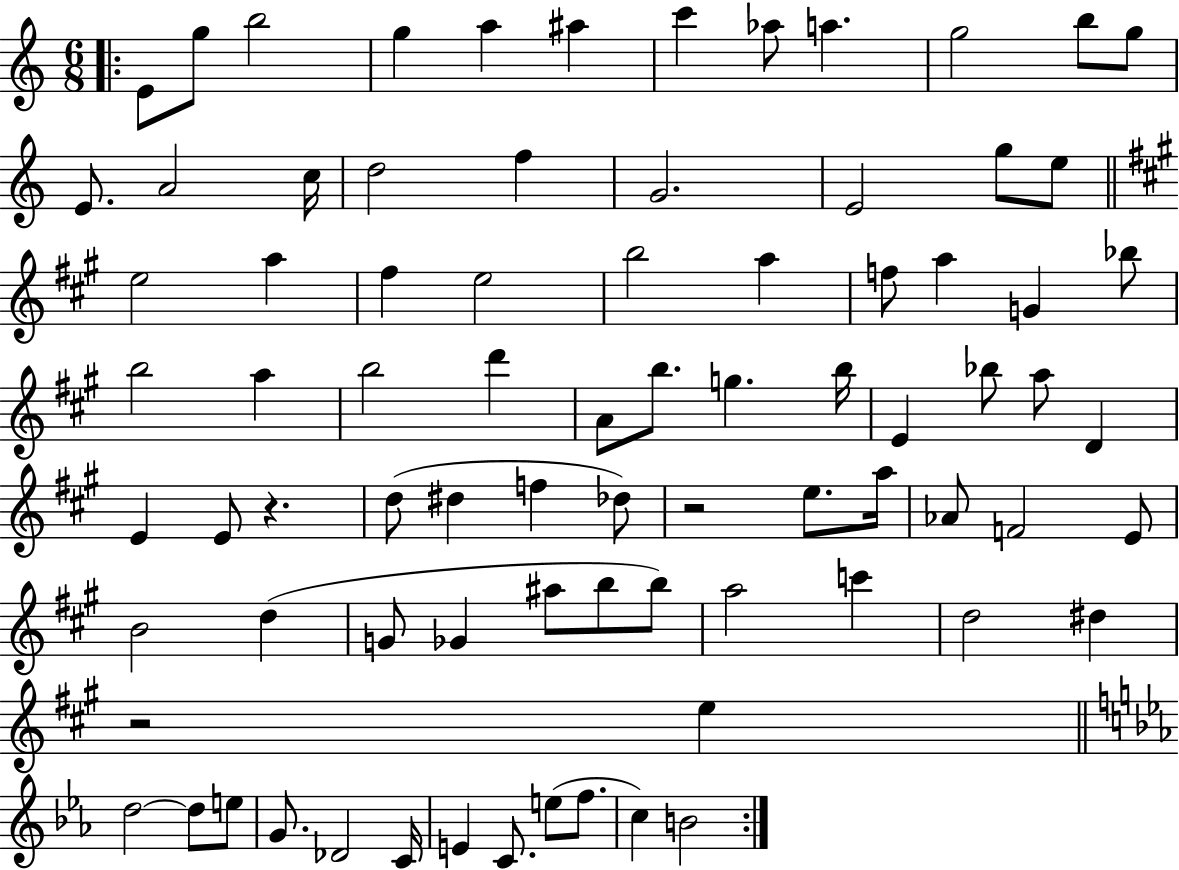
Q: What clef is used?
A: treble